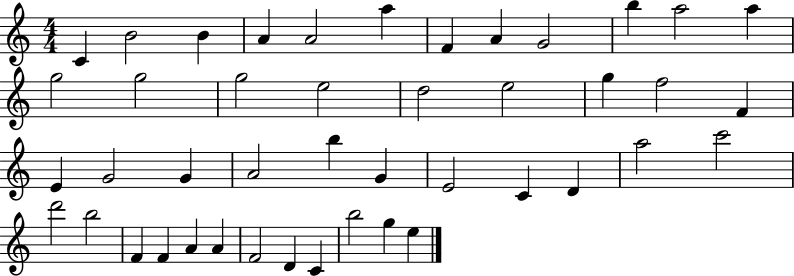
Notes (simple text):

C4/q B4/h B4/q A4/q A4/h A5/q F4/q A4/q G4/h B5/q A5/h A5/q G5/h G5/h G5/h E5/h D5/h E5/h G5/q F5/h F4/q E4/q G4/h G4/q A4/h B5/q G4/q E4/h C4/q D4/q A5/h C6/h D6/h B5/h F4/q F4/q A4/q A4/q F4/h D4/q C4/q B5/h G5/q E5/q